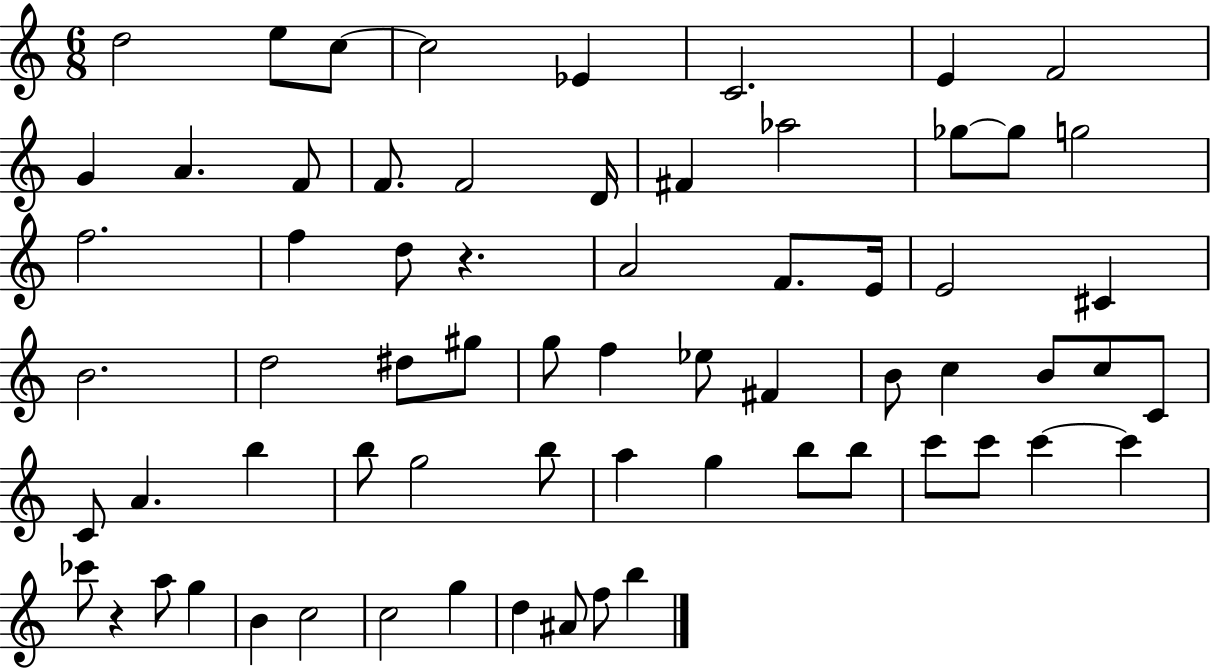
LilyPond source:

{
  \clef treble
  \numericTimeSignature
  \time 6/8
  \key c \major
  d''2 e''8 c''8~ | c''2 ees'4 | c'2. | e'4 f'2 | \break g'4 a'4. f'8 | f'8. f'2 d'16 | fis'4 aes''2 | ges''8~ ges''8 g''2 | \break f''2. | f''4 d''8 r4. | a'2 f'8. e'16 | e'2 cis'4 | \break b'2. | d''2 dis''8 gis''8 | g''8 f''4 ees''8 fis'4 | b'8 c''4 b'8 c''8 c'8 | \break c'8 a'4. b''4 | b''8 g''2 b''8 | a''4 g''4 b''8 b''8 | c'''8 c'''8 c'''4~ c'''4 | \break ces'''8 r4 a''8 g''4 | b'4 c''2 | c''2 g''4 | d''4 ais'8 f''8 b''4 | \break \bar "|."
}